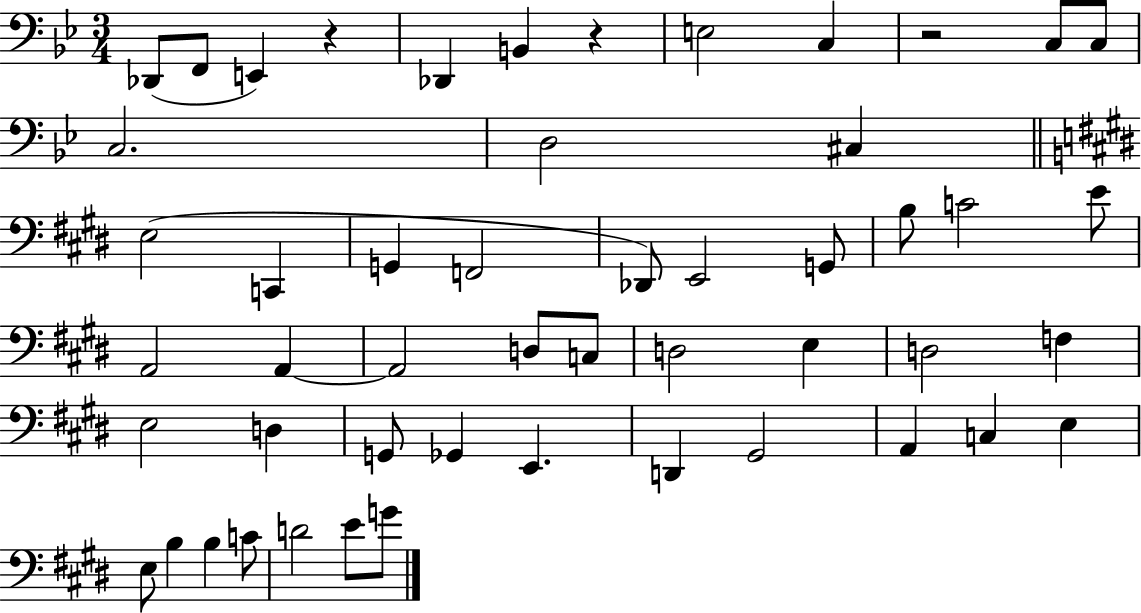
X:1
T:
M:3/4
L:1/8
K:Bb clef=bass
(_D,, F,, =E,,2) z2 | _D,,2 =B,,2 z2 | =E,4 C,2 | z4 C, C, |
C,6 | D,4 ^C,2 ||
K:E clef=bass
(E,4 =C,,2 | =G,,2 =F,,4 | _D,,) E,,4 =G,, | B, =C4 E |
A,,4 A,,2- | A,,4 =D, =C, | =D,4 E,2 | =D,4 =F,2 |
E,4 =D,2 | =G,, _G,,2 E,,3 | =D,,2 G,,4 | A,,2 =C,2 E,2 |
E, B,2 B,2 =C | =D4 E =G |]